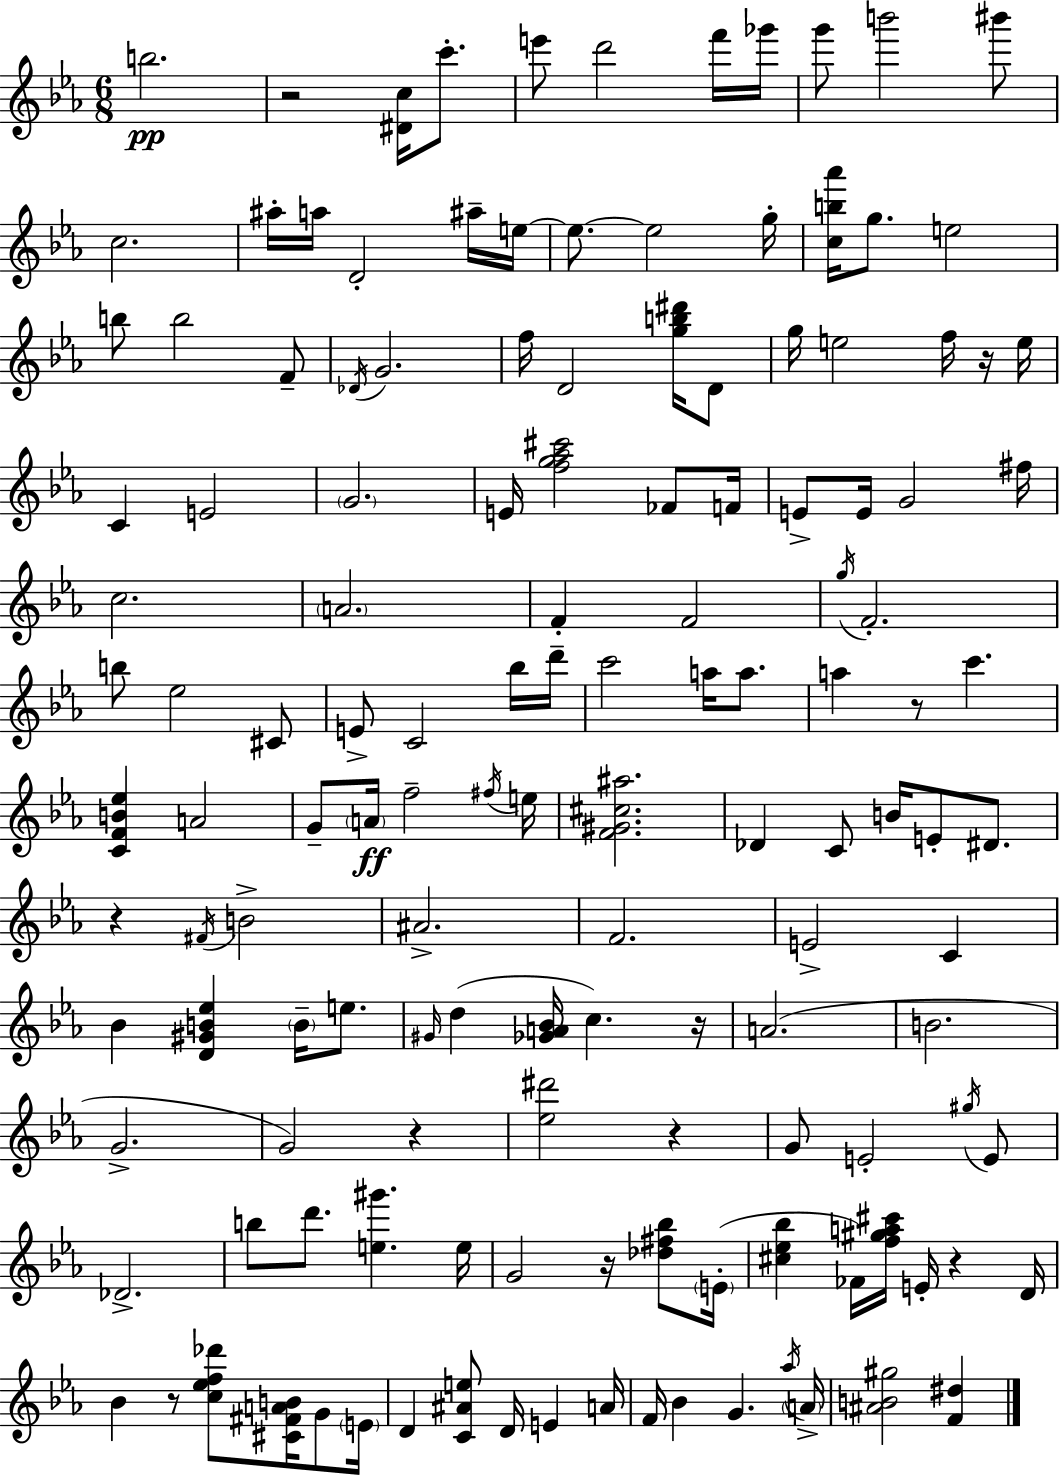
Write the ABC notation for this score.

X:1
T:
M:6/8
L:1/8
K:Cm
!pp!=b6 | z4 [^Dc]/2 .c'3/2 | =e' d'4 f'/2 _g'/2 | g' =b'4 ^b' |
c6 | .^a/2 =a/2 .D4 !tenuto!^a/2 =e/2- | =e3/2- =e4 .g/2 | [c=ba']/2 g3/2 =e4 |
=b =b4 !tenuto!F | {/_D/2} G6 | f/2 D4 [g=b^d']/2 =D | g/2 =e4 f/2 z/2 =e/2 |
C2 =E4 | G6 | =E/2 [fga^c']4 _F =F/2 | !accent!=E =E/2 G4 ^f/2 |
c6 | =A6 | .F2 F4 | {/g/2} .F6 |
=b e4 ^C | !accent!=E C4 b/2 !tenuto!d'/2 | c'4 =a/2 =a3/2 | =a2 z c'3 |
[CF=Be]2 =A4 | !tenuto!G !ff!=A/2 !tenuto!f4 {/^f/2} =e/2 | [F^G^c^a]6 | _D2 C =B/2 .=E ^D3/2 |
z2 {/^F/2} !accent!=B4 | !accent!^A6 | F6 | !accent!=E4 C2 |
B2 [D^G=Be]2 !tenuto!=B/2 =e3/2 | {^G/2} (d2 [_G=AB]/2 c3) z/2 | (=A6 | =B6 |
!accent!G6 | G4) z2 | [e^d']4 z2 | G .=E4 {/^g/2} =E |
!accent!_D6 | =b d'3/2 [=e^g']3 =e/2 | G4 z/2 [_d^fb] (.=E/2 | [^ceb]2 _F/2) [=f^g=a^c']/2 .=E/2 z2 D/2 |
B2 z [cef_d'] [^C^F=A=B]/2 G =E/2 | D2 [C^A=e] D/2 =E2 =A/2 | F/2 B2 G3 {/a/2} !accent!=A/2 | [^A=B^g]4 [F^d]2 |]